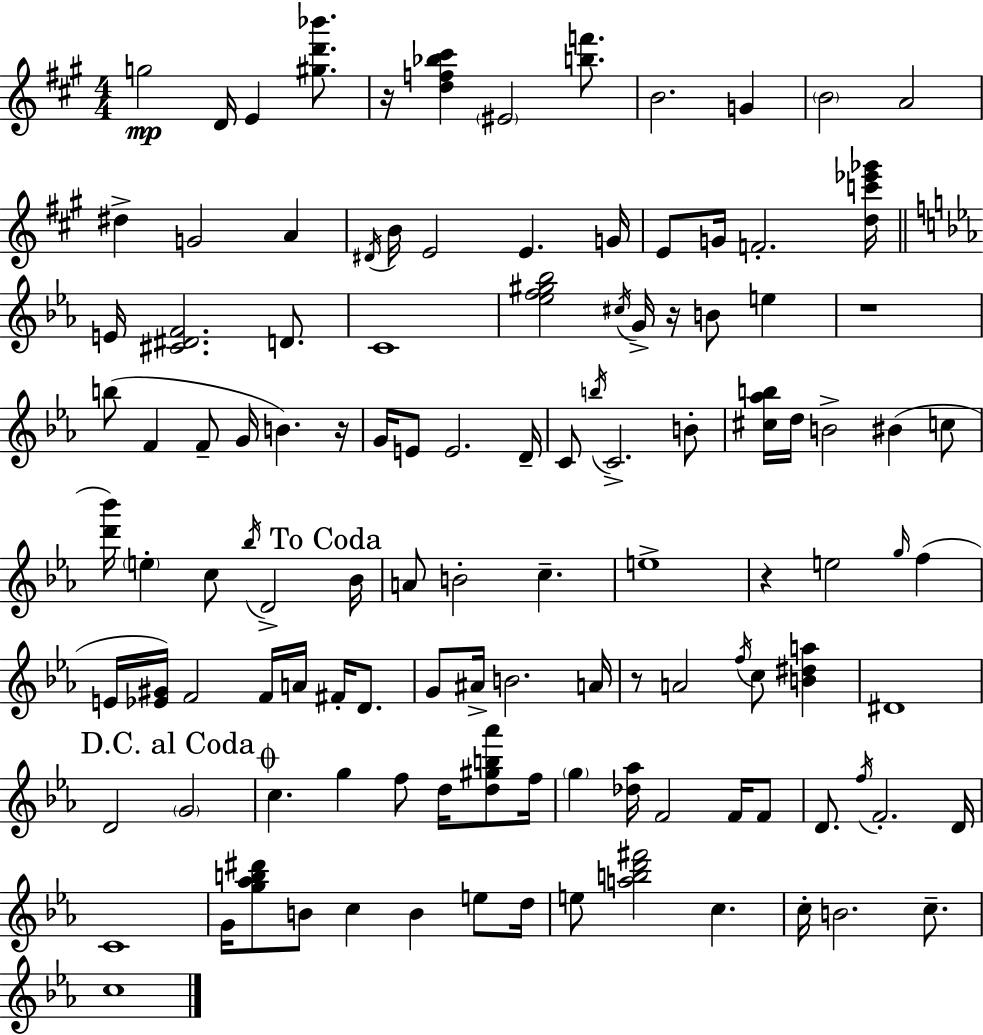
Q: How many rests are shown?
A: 6